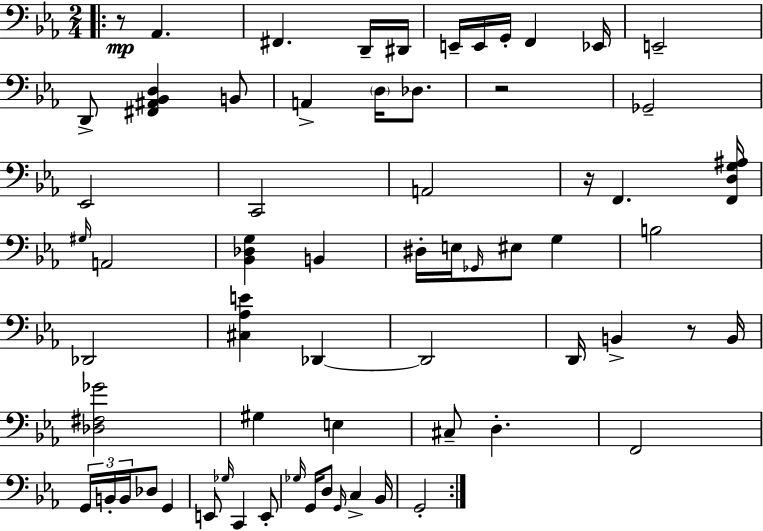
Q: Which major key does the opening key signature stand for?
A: Eb major